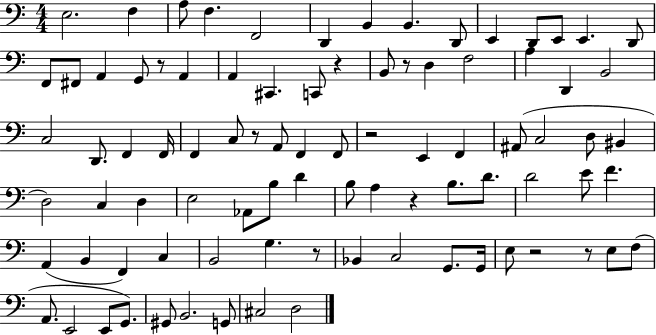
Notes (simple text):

E3/h. F3/q A3/e F3/q. F2/h D2/q B2/q B2/q. D2/e E2/q D2/e E2/e E2/q. D2/e F2/e F#2/e A2/q G2/e R/e A2/q A2/q C#2/q. C2/e R/q B2/e R/e D3/q F3/h A3/q D2/q B2/h C3/h D2/e. F2/q F2/s F2/q C3/e R/e A2/e F2/q F2/e R/h E2/q F2/q A#2/e C3/h D3/e B#2/q D3/h C3/q D3/q E3/h Ab2/e B3/e D4/q B3/e A3/q R/q B3/e. D4/e. D4/h E4/e F4/q. A2/q B2/q F2/q C3/q B2/h G3/q. R/e Bb2/q C3/h G2/e. G2/s E3/e R/h R/e E3/e F3/e A2/e. E2/h E2/e G2/e. G#2/e B2/h. G2/e C#3/h D3/h